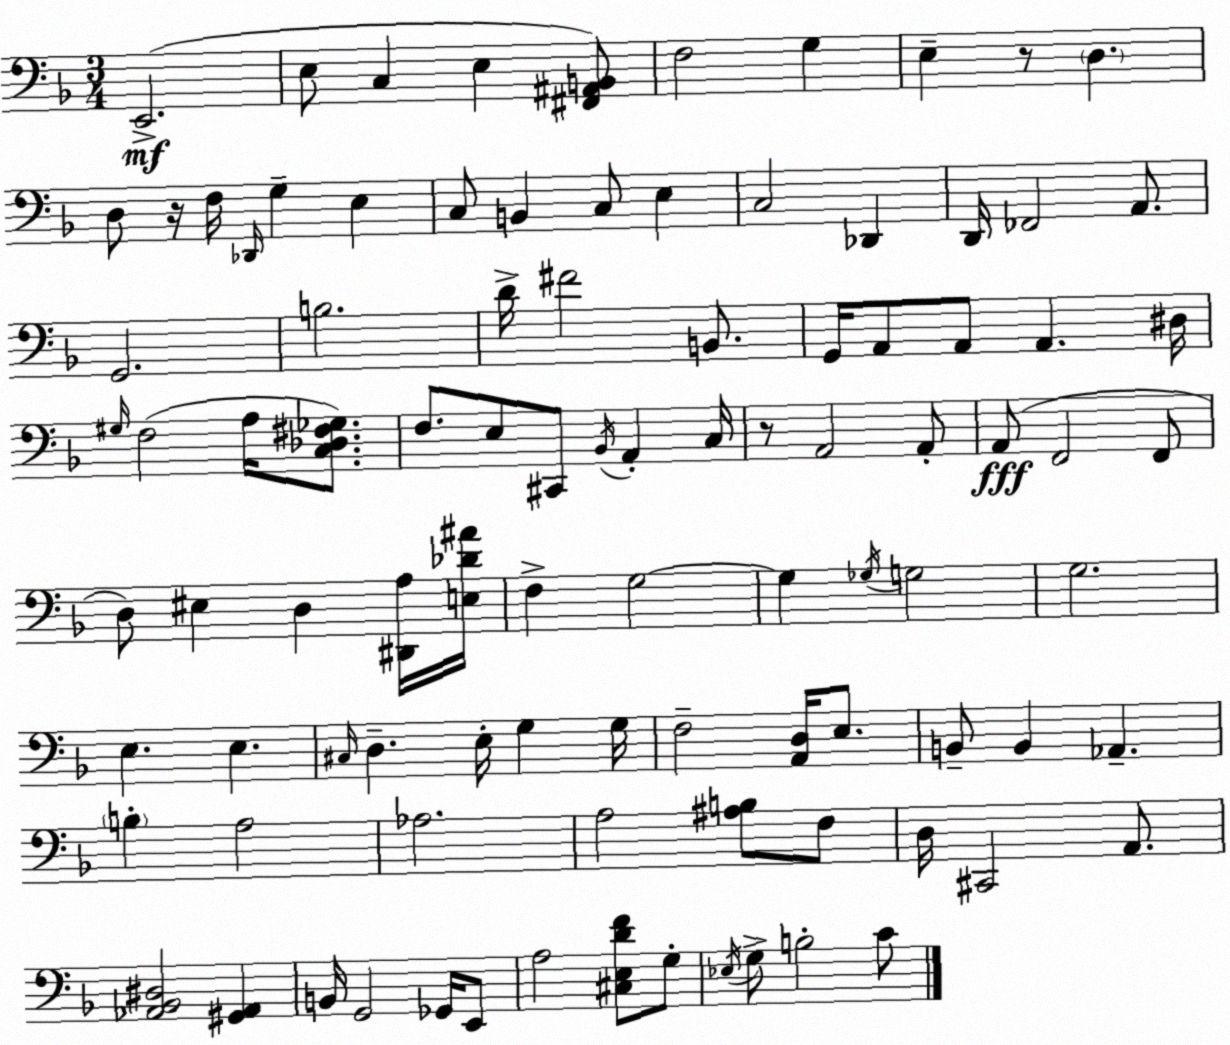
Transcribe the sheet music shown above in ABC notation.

X:1
T:
M:3/4
L:1/8
K:Dm clef=bass
(!mf!!accent!E,,6 | E, C,2 E,2 [^F,,^A,,=B,,]) | F,4 G,2 | !tenuto!E,2 z D,3 |
D, z/2 F,/2 {_D,,/2} !tenuto!G,2 E,2 | C, =B,,2 C, E,2 | C,4 _D,,2 | D,,/2 _F,,4 A,,3/2 |
G,,6 | =B,6 | !accent!D/2 ^F4 =B,,3/2 | G,,/2 A,, A,, A,,3 ^D,/2 |
{^G,/2} (F,4 A,/2 [C,_D,^F,_G,]3/2) | F,3/2 E, ^C,, {/B,,/2} .A,,2 =C,/2 | z A,,4 .A,, | (!fff!A,, F,,4 F,, |
D,) ^E,2 D,2 [^D,,A,]/2 [=E,_D^A]/2 | !accent!F,2 G,4- | G,2 {/_G,/2} =G,4 | G,6 |
E,3 E,3 | {^C,/2} !tenuto!D,3 .E,/2 G,2 G,/2 | !tenuto!F,4 [A,,D,]/2 E,3/2 | !tenuto!=B,, =B,,2 !tenuto!_A,,3 |
.=B,2 A,4 | _A,6 | A,4 [^A,=B,] F, | D,/2 ^C,,4 A,,3/2 |
[_A,,B,,^D,]4 [^G,,_A,,]2 | =B,,/2 G,,4 _G,,/2 E,, | A,4 [^C,E,DF] .G, | {/_E,/2} !accent!G, .=B,4 C |]